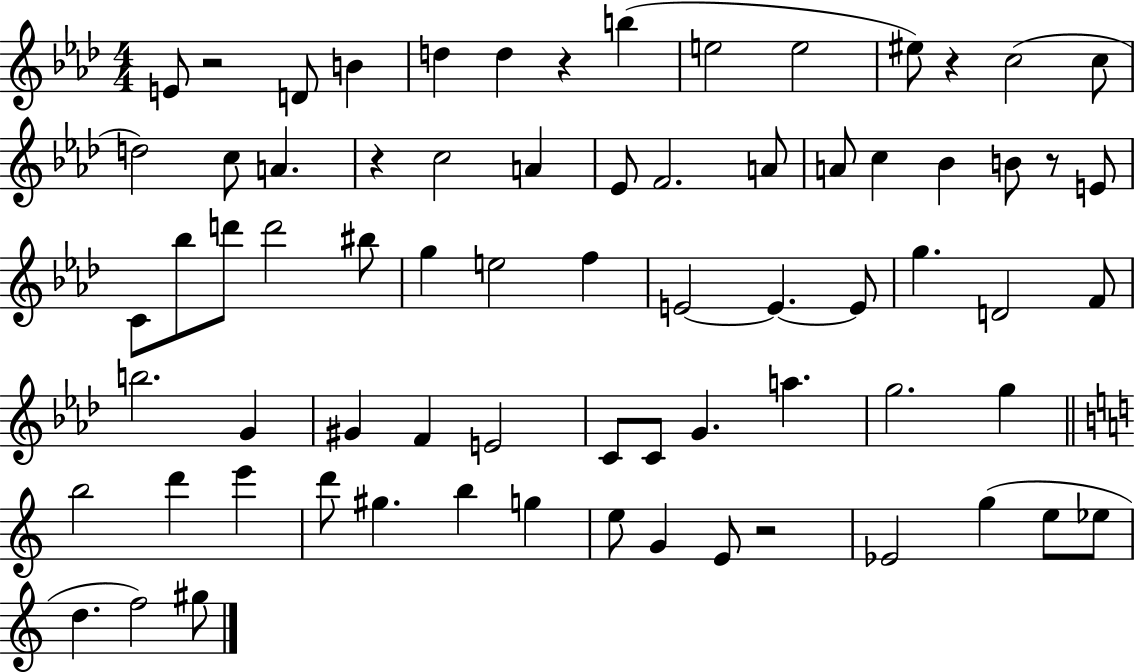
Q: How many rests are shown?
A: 6